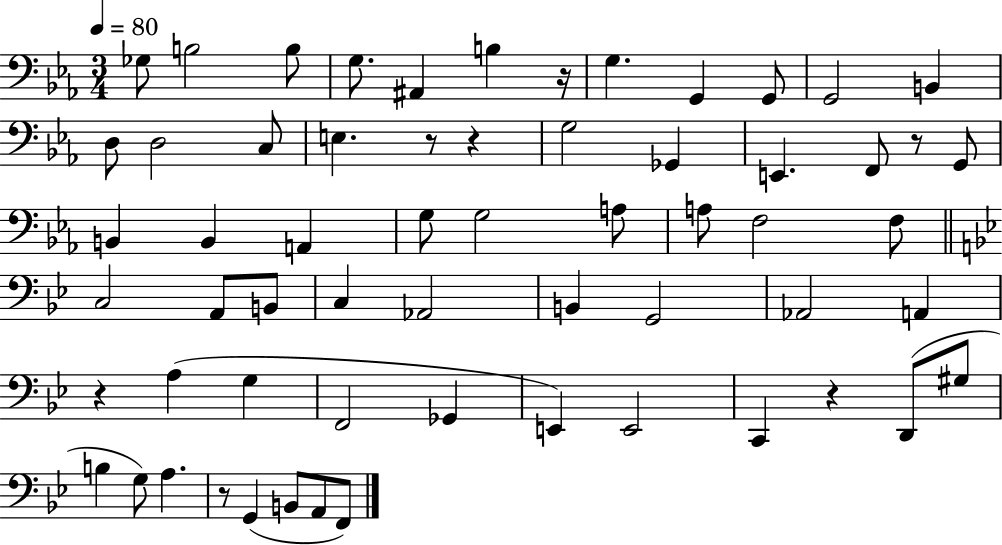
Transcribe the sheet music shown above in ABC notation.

X:1
T:
M:3/4
L:1/8
Q:1/4=80
K:Eb clef=bass
_G, =B,4 =B, | G,3/2 ^A,,2 =B,2 z/2 | G,3 G,,2 G,, | G,,4 =B,,2 |
D, D,4 C, | =E,3 z z2 | G,4 _G,,2 | =E,,3 F,, z G,, |
=B,,2 =B,,2 =A,,2 | G, G,4 =A, | =A, F,4 F, ||
K:Gm clef=bass
C,4 A,, =B,, | C,2 _A,,4 | =B,,2 G,,4 | _A,,4 =A,,2 |
z2 (A,2 G,2 | F,,4 _G,,2 | =E,,2) =E,,4 | C,,2 z2 (D,, ^G, |
=B,2 G,) A,3 | z (G,,2 =B,, A,, F,,) |]